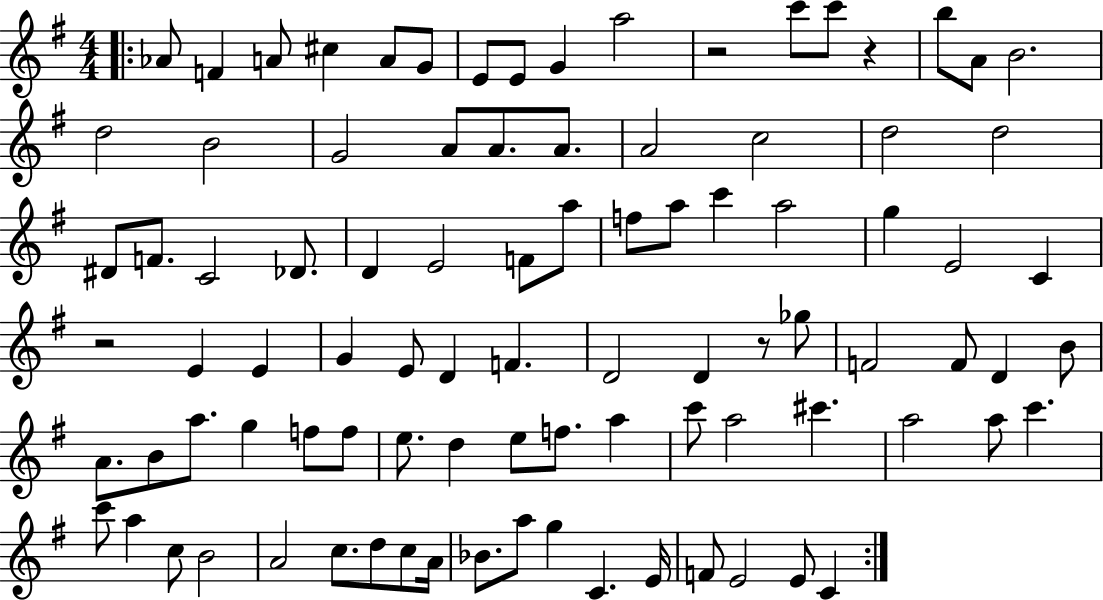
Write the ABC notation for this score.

X:1
T:
M:4/4
L:1/8
K:G
|: _A =F2 =A ^c2 =A G | E E G2 a4 | z4 c' c' z2 | b A B6 |
d4 B4 | G4 A A3/2 A3/2 | A4 c4 | d4 d4 |
^D =F3/2 C4 _D3/2 | D2 E4 =F a | =f a c'2 a4 | g2 E4 C2 |
z4 E2 E2 | G2 E D2 =F3 | D4 D2 z _g | =F4 =F D2 B |
A3/2 B a3/2 g2 =f =f | e3/2 d2 e =f3/2 a2 | c' a4 ^c'3 | a4 a c'3 |
c' a2 c B4 | A4 c3/2 d c A/2 | _B3/2 a g2 C3 E/2 | =F E4 E C2 :|